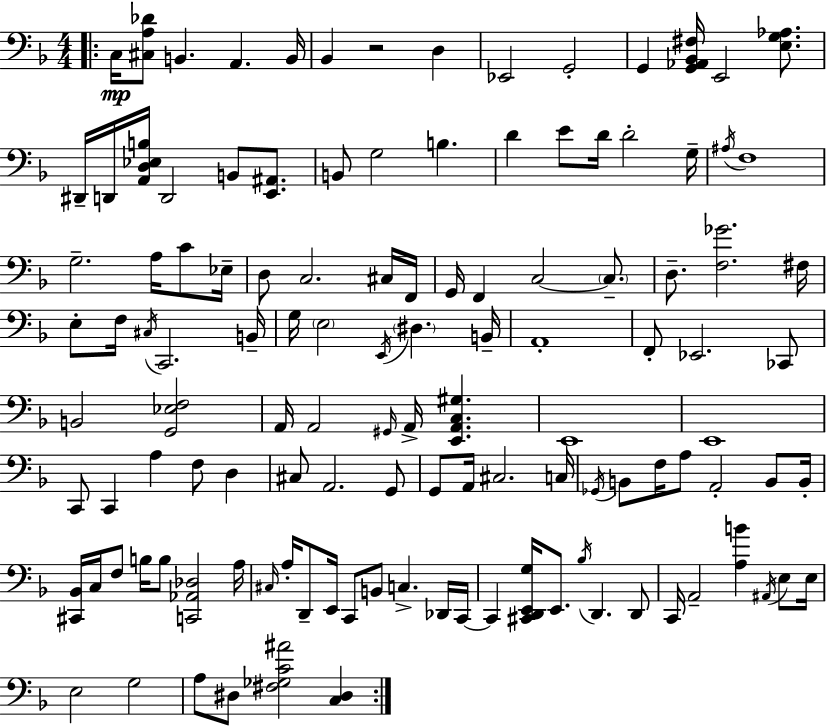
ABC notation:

X:1
T:
M:4/4
L:1/8
K:Dm clef=bass
|: !mp!C,/2 [^C,A,_D] =B,,3 A,,3 =B,,/2 | B,,2 z4 D,2 | _E,,4 .G,,4 | G,,2 [G,,_A,,B,,^F,]/2 E,,4 [E,G,_A,]3/2 |
!tenuto!^D,,/2 =D,,/2 [A,,=D,_E,=B,]/2 =D,,4 =B,, [=E,,^A,,]3/2 | =B,, G,4 =B,3 | D2 E D/2 .D4 !tenuto!G,/2 | {/^A,/2} F,8 |
!tenuto!G,6 A,/2 C !tenuto!_E,/2 | D, C,6 ^C,/2 F,,/2 | G,,/2 F,,2 C,4- !tenuto!C,3/2 | !tenuto!D,3/2 [F,_G]6 ^F,/2 |
.E, F,/2 {/^C,/2} =C,,6 !tenuto!=B,,/2 | G,/2 E,4 {/E,,/2} ^D,3 !tenuto!=B,,/2 | .A,,8 | .F,, _E,,6 _C,, |
=B,,4 [G,,_E,F,]4 | A,,/2 A,,4 {^G,,/2} !accent!A,,/2 [E,,A,,C,^G,]3 | E,,8 | E,,8 |
C,, C,,2 A,2 F, D,2 | ^C, A,,6 G,, | G,, A,,/2 ^C,6 =C,/2 | {/_G,,/2} =B,, F,/2 A, .A,,4 =B,, .=B,,/2 |
[^C,,B,,]/2 =C,/2 F, =B,/2 =B, [=C,,_A,,_D,]4 =A,/2 | {^C,/2} .A,/2 !tenuto!D,, E,,/2 =C,, =B,, !accent!=C,3 _D,,/2 =C,,/2- | C,,2 [^C,,D,,E,,G,]/2 E,,3/2 {/B,/2} D,,3 D,, | C,,/2 !tenuto!A,,4 [A,=B]2 {/^A,,/2} E, E,/2 |
E,4 G,4 | A, ^D, [^F,_G,C^A]4 [C,^D,]2 :|